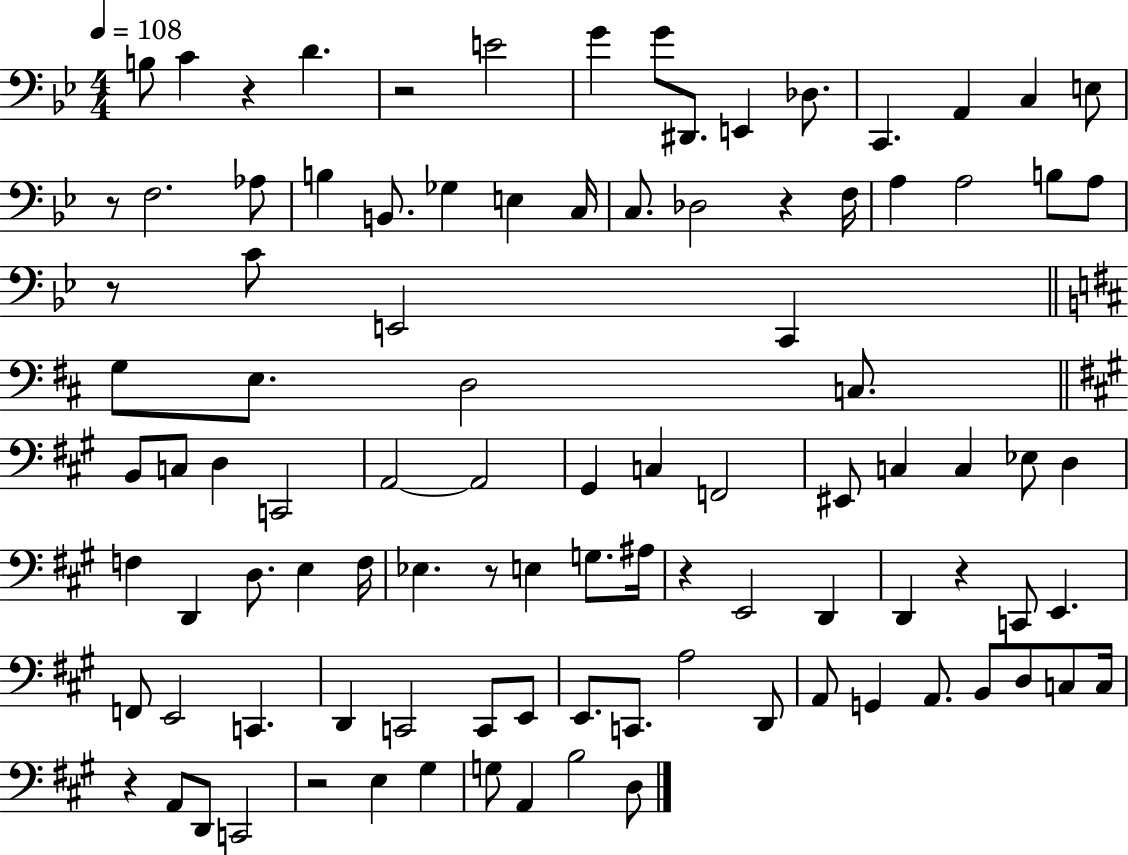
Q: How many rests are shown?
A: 10